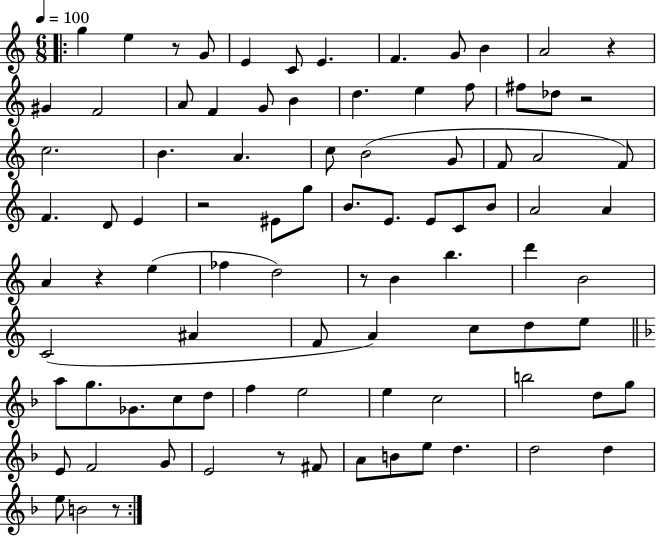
G5/q E5/q R/e G4/e E4/q C4/e E4/q. F4/q. G4/e B4/q A4/h R/q G#4/q F4/h A4/e F4/q G4/e B4/q D5/q. E5/q F5/e F#5/e Db5/e R/h C5/h. B4/q. A4/q. C5/e B4/h G4/e F4/e A4/h F4/e F4/q. D4/e E4/q R/h E#4/e G5/e B4/e. E4/e. E4/e C4/e B4/e A4/h A4/q A4/q R/q E5/q Fb5/q D5/h R/e B4/q B5/q. D6/q B4/h C4/h A#4/q F4/e A4/q C5/e D5/e E5/e A5/e G5/e. Gb4/e. C5/e D5/e F5/q E5/h E5/q C5/h B5/h D5/e G5/e E4/e F4/h G4/e E4/h R/e F#4/e A4/e B4/e E5/e D5/q. D5/h D5/q E5/e B4/h R/e